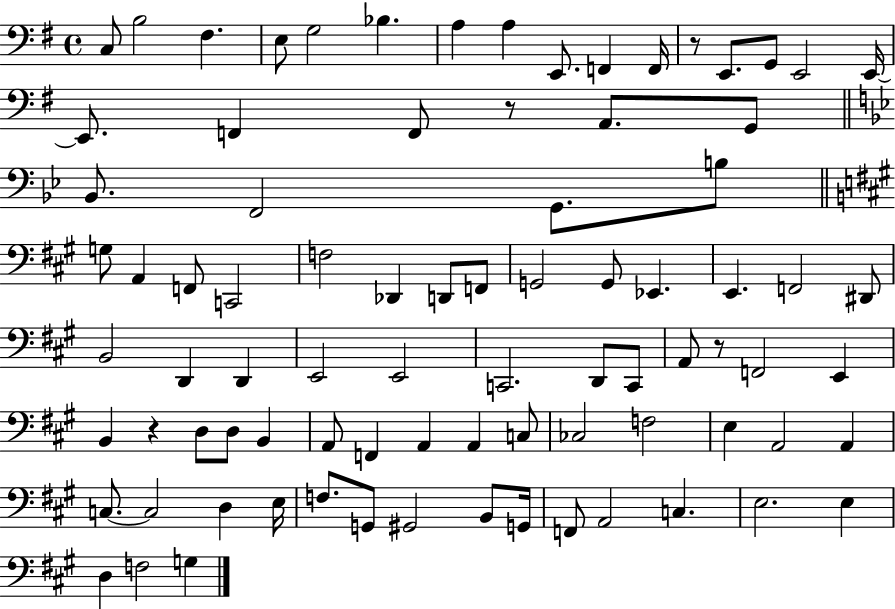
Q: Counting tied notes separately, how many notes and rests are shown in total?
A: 84